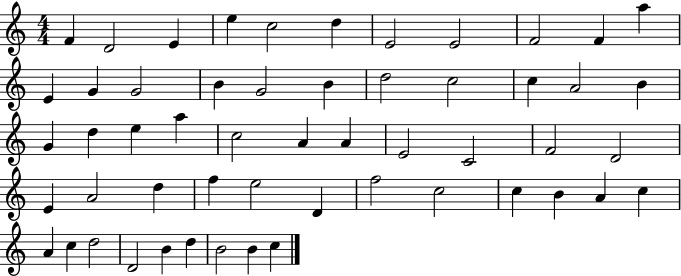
{
  \clef treble
  \numericTimeSignature
  \time 4/4
  \key c \major
  f'4 d'2 e'4 | e''4 c''2 d''4 | e'2 e'2 | f'2 f'4 a''4 | \break e'4 g'4 g'2 | b'4 g'2 b'4 | d''2 c''2 | c''4 a'2 b'4 | \break g'4 d''4 e''4 a''4 | c''2 a'4 a'4 | e'2 c'2 | f'2 d'2 | \break e'4 a'2 d''4 | f''4 e''2 d'4 | f''2 c''2 | c''4 b'4 a'4 c''4 | \break a'4 c''4 d''2 | d'2 b'4 d''4 | b'2 b'4 c''4 | \bar "|."
}